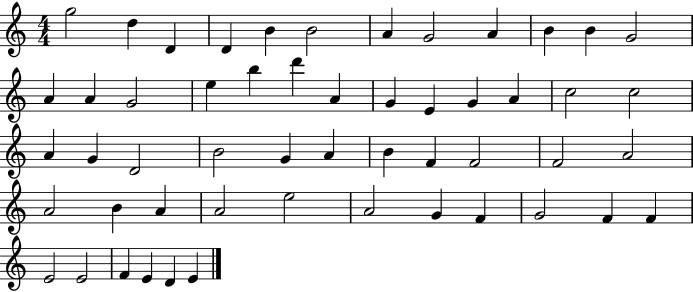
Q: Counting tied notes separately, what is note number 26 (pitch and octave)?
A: A4